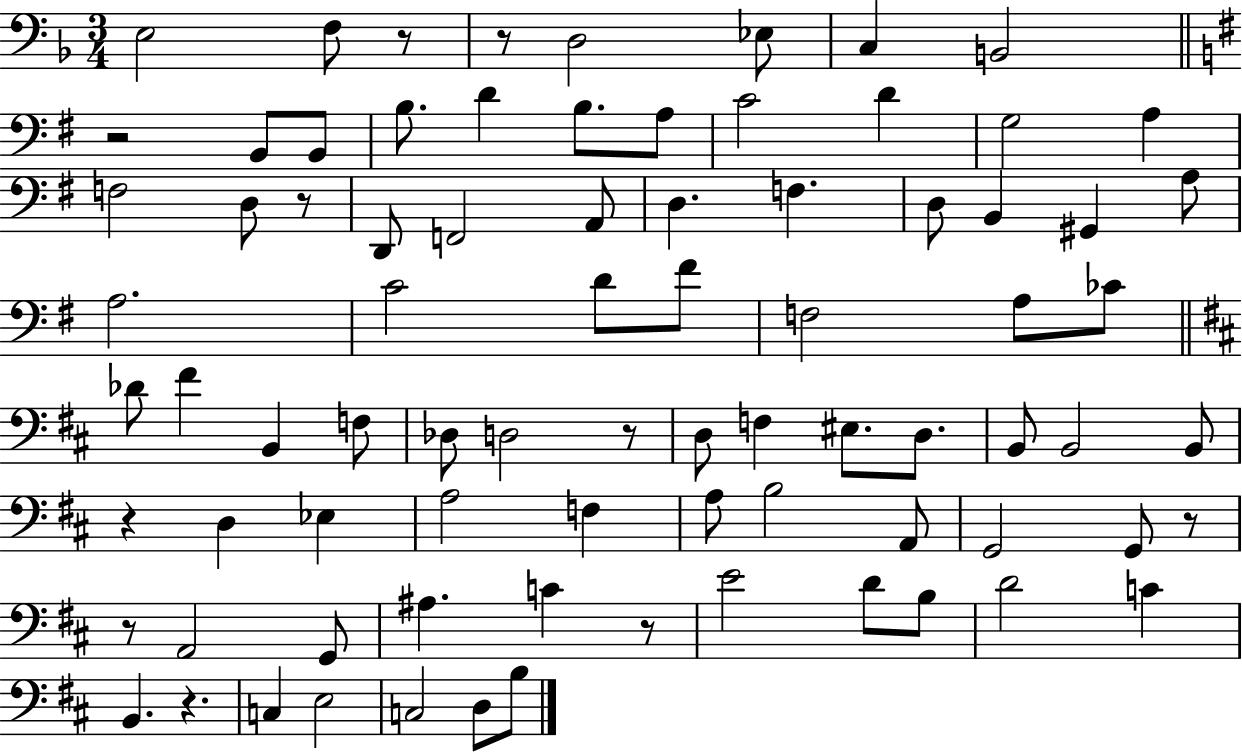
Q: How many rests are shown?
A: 10